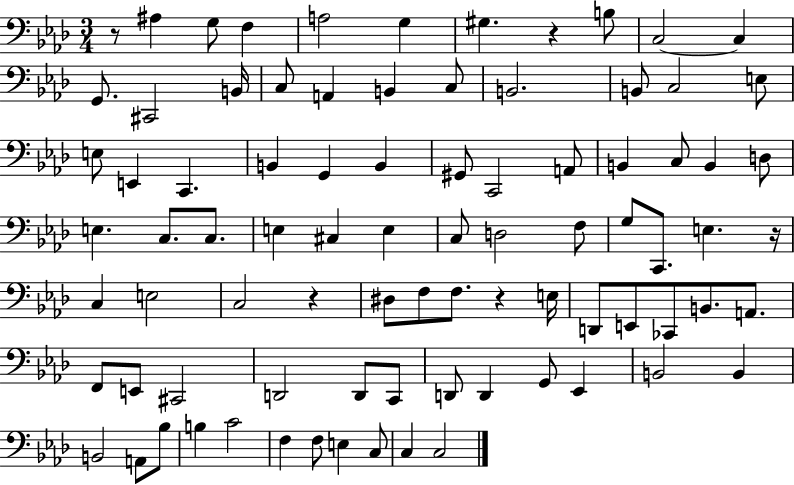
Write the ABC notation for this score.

X:1
T:
M:3/4
L:1/8
K:Ab clef=bass
z ^A,2 G, F,2 | =A,4 G,2 | ^G,3 z2 =B, | C,4- C,2 |
G,,3/2 ^C,,4 =B,,/2 | C, =A,,2 =B,,2 C, | =B,,6 | =B,, C,4 =E, |
=E, =E,,2 C,,3 | =B,,2 G,,2 =B,,2 | ^G,, C,,4 =A,, | =B,,2 C, =B,,2 =D, |
=E,3 C,3/2 C,3/2 | =E,2 ^C,2 =E,2 | C, =D,4 F, | G, C,,3/2 =E,3 z/2 |
C,2 =E,4 | C,4 z2 | ^D, F, F,3/2 z2 =E,/2 | =D,, =E,, _C,, =B,,3/2 =A,,3/2 |
F,, =E,, ^C,,4 | =D,,4 =D,, C,, | =D,, =D,,2 G,, E,,2 | =B,,4 =B,,2 |
=B,,4 =A,, _B, | =B,2 C4 | F,2 F, =E,2 C, | C,2 C,4 |]